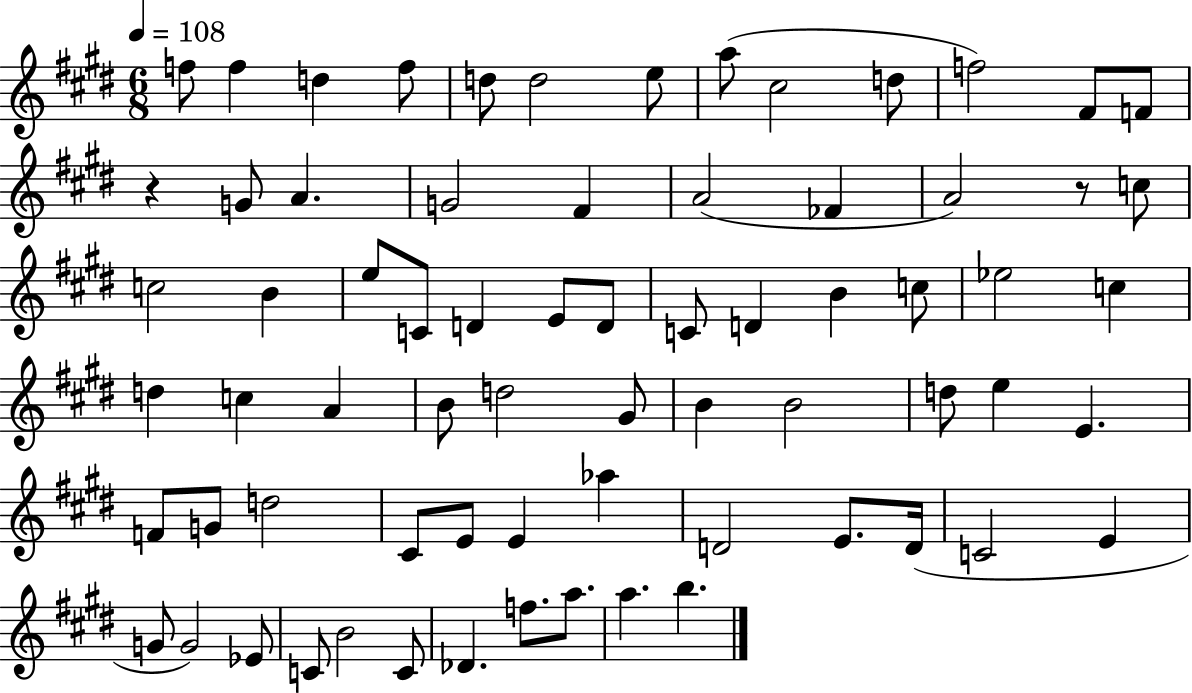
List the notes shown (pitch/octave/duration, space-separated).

F5/e F5/q D5/q F5/e D5/e D5/h E5/e A5/e C#5/h D5/e F5/h F#4/e F4/e R/q G4/e A4/q. G4/h F#4/q A4/h Fb4/q A4/h R/e C5/e C5/h B4/q E5/e C4/e D4/q E4/e D4/e C4/e D4/q B4/q C5/e Eb5/h C5/q D5/q C5/q A4/q B4/e D5/h G#4/e B4/q B4/h D5/e E5/q E4/q. F4/e G4/e D5/h C#4/e E4/e E4/q Ab5/q D4/h E4/e. D4/s C4/h E4/q G4/e G4/h Eb4/e C4/e B4/h C4/e Db4/q. F5/e. A5/e. A5/q. B5/q.